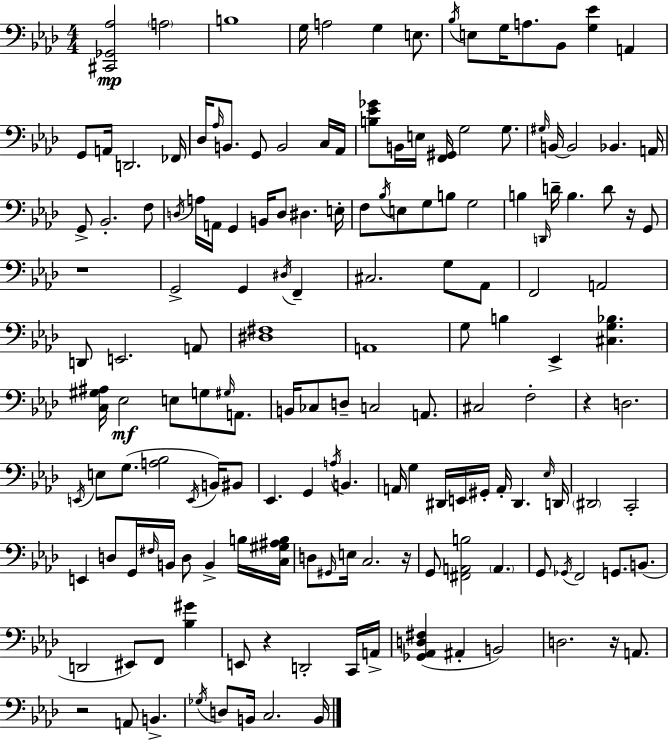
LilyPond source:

{
  \clef bass
  \numericTimeSignature
  \time 4/4
  \key f \minor
  <cis, ges, aes>2\mp \parenthesize a2 | b1 | g16 a2 g4 e8. | \acciaccatura { bes16 } e8 g16 a8. bes,8 <g ees'>4 a,4 | \break g,8 a,16 d,2. fes,16 | des16 \grace { aes16 } b,8. g,8 b,2 c16 aes,16 | <b ees' ges'>8 b,16 e16 <f, gis,>16 g2 g8. | \grace { gis16 } b,16~ b,2 bes,4. a,16 | \break g,8-> bes,2.-. f8 | \acciaccatura { d16 } a16 a,16 g,4 b,16 d8 dis4. e16-. | f8 \acciaccatura { bes16 } e8 g8 b8 g2 | b4 \grace { d,16 } d'16-- b4. d'8 r16 g,8 | \break r1 | g,2-> g,4 \acciaccatura { dis16 } f,4-- | cis2. g8 aes,8 | f,2 a,2 | \break d,8 e,2. a,8 | <dis fis>1 | a,1 | g8 b4 ees,4-> <cis g bes>4. | \break <c gis ais>16 ees2\mf e8 g8 \grace { gis16 } a,8. | b,16 ces8 d8-- c2 a,8. | cis2 f2-. | r4 d2. | \break \acciaccatura { e,16 } e8 g8.( <a bes>2 \acciaccatura { e,16 } b,16) bis,8 | ees,4. g,4 \acciaccatura { a16 } b,4. | a,16 g4 dis,16 e,16 gis,16-. a,16-. dis,4. \grace { ees16 } d,16 | \parenthesize dis,2 c,2-. | \break e,4 d8 g,16 \grace { fis16 } b,16 d8 b,4-> b16 <c gis ais b>16 | d8 \grace { gis,16 } e16 c2. r16 | g,8 <fis, a, b>2 \parenthesize a,4. | g,8 \acciaccatura { ges,16 } f,2 g,8. b,8.( | \break d,2 eis,8) f,8 <bes gis'>4 | e,8 r4 d,2-. c,16 a,16-> | <ges, aes, d fis>4( ais,4-. b,2) | d2. r16 a,8. | \break r2 a,8 b,4.-> | \acciaccatura { ges16 } d8 b,16 c2. b,16 | \bar "|."
}